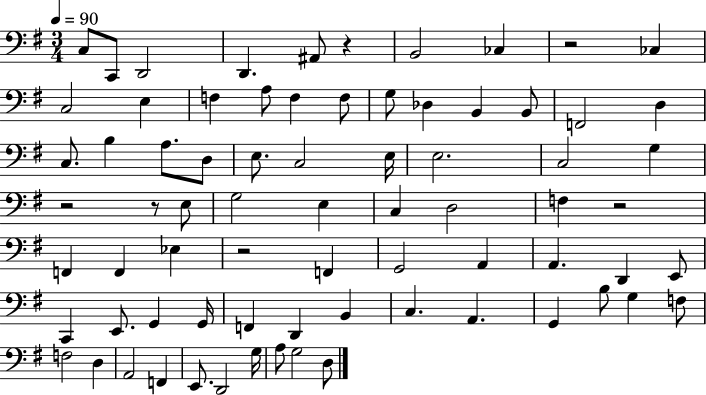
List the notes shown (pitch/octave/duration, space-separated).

C3/e C2/e D2/h D2/q. A#2/e R/q B2/h Cb3/q R/h Cb3/q C3/h E3/q F3/q A3/e F3/q F3/e G3/e Db3/q B2/q B2/e F2/h D3/q C3/e. B3/q A3/e. D3/e E3/e. C3/h E3/s E3/h. C3/h G3/q R/h R/e E3/e G3/h E3/q C3/q D3/h F3/q R/h F2/q F2/q Eb3/q R/h F2/q G2/h A2/q A2/q. D2/q E2/e C2/q E2/e. G2/q G2/s F2/q D2/q B2/q C3/q. A2/q. G2/q B3/e G3/q F3/e F3/h D3/q A2/h F2/q E2/e. D2/h G3/s A3/e G3/h D3/e